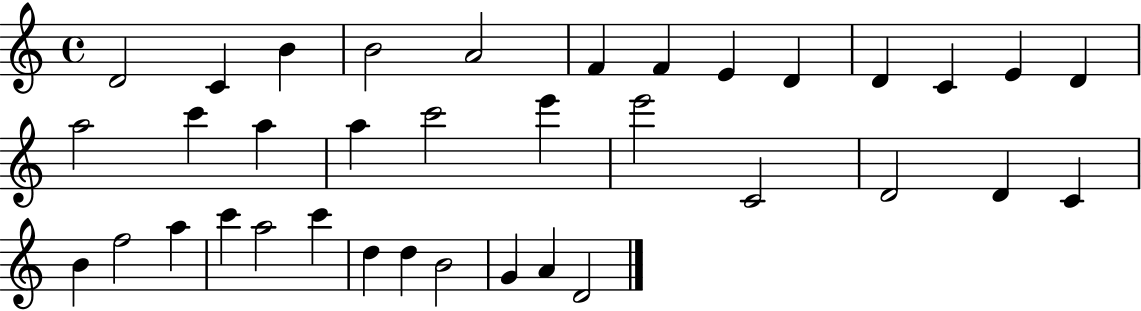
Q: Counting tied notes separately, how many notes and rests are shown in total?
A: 36